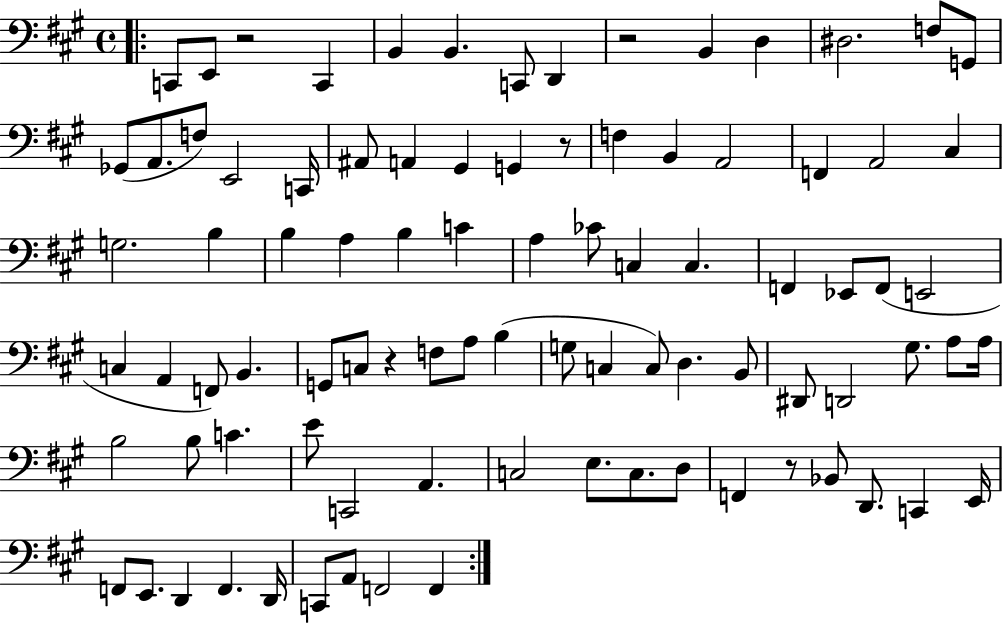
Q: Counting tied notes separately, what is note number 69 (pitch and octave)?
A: C3